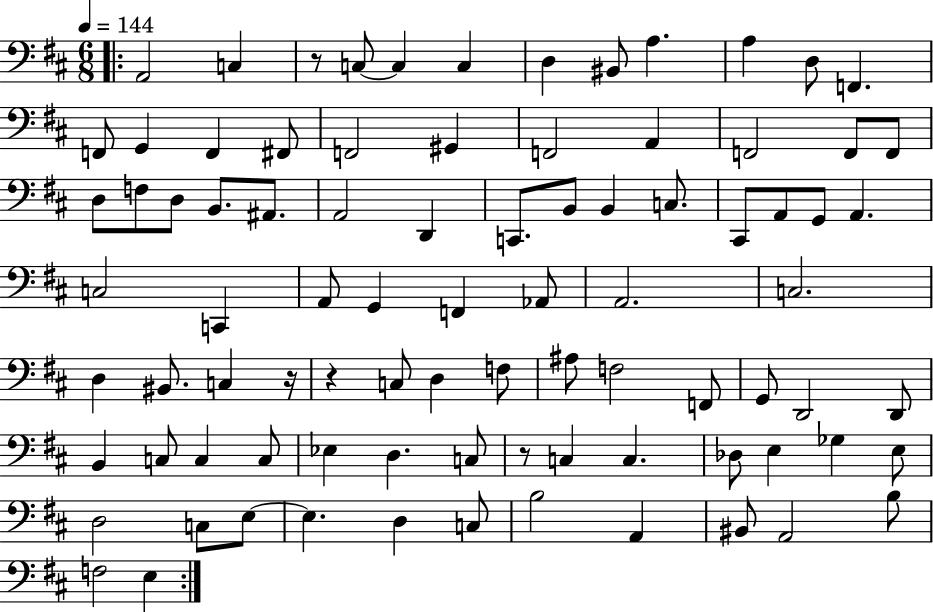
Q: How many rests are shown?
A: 4